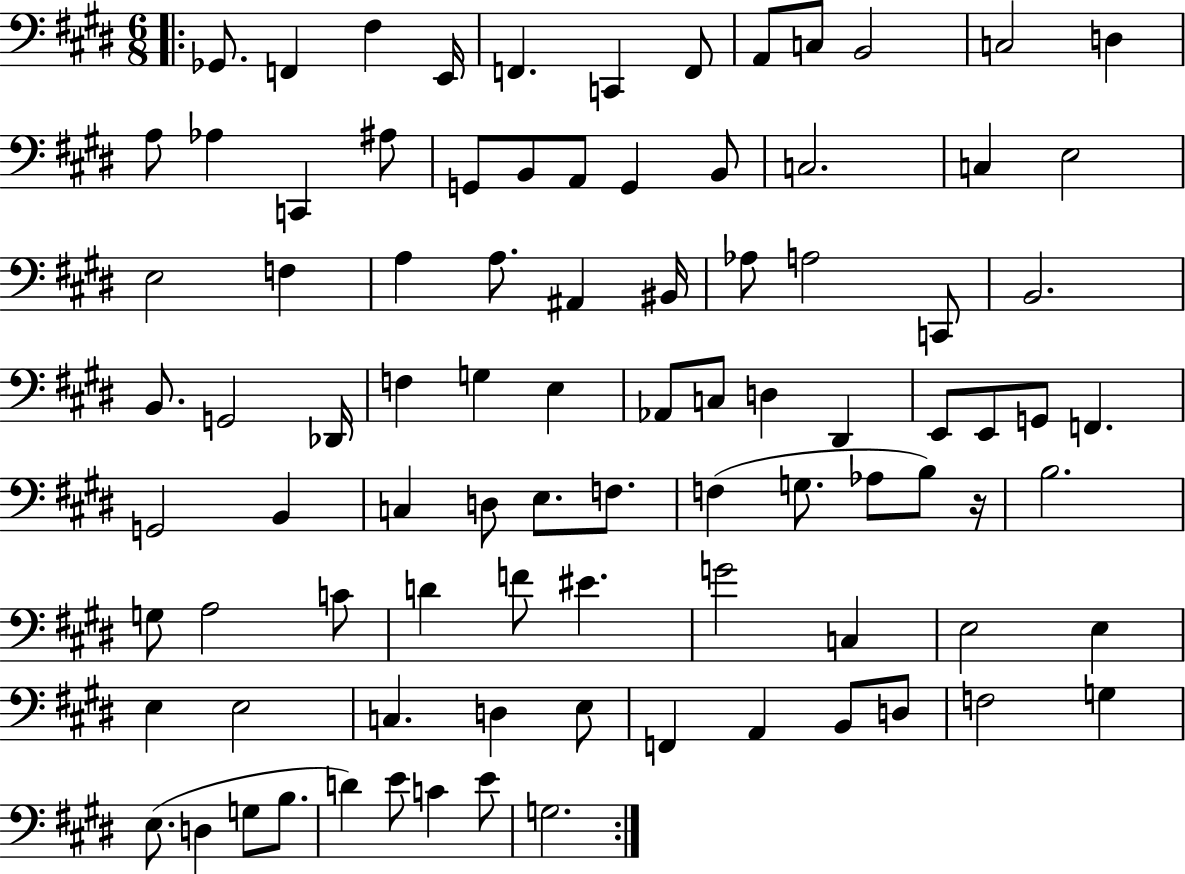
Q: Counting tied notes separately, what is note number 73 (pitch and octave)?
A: D3